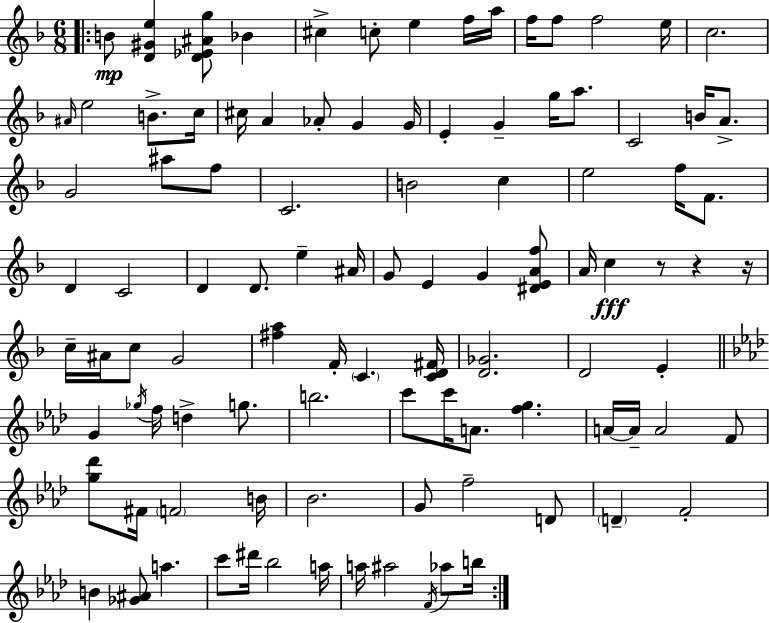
B4/e [D4,G#4,E5]/q [D4,Eb4,A#4,G5]/e Bb4/q C#5/q C5/e E5/q F5/s A5/s F5/s F5/e F5/h E5/s C5/h. {A#4/s} E5/h B4/e. C5/s C#5/s A4/q Ab4/e G4/q G4/s E4/q G4/q G5/s A5/e. C4/h B4/s A4/e. G4/h A#5/e F5/e C4/h. B4/h C5/q E5/h F5/s F4/e. D4/q C4/h D4/q D4/e. E5/q A#4/s G4/e E4/q G4/q [D#4,E4,A4,F5]/e A4/s C5/q R/e R/q R/s C5/s A#4/s C5/e G4/h [F#5,A5]/q F4/s C4/q. [C4,D4,F#4]/s [D4,Gb4]/h. D4/h E4/q G4/q {Gb5/s} F5/s D5/q G5/e. B5/h. C6/e C6/s A4/e. [F5,G5]/q. A4/s A4/s A4/h F4/e [G5,Db6]/e F#4/s F4/h B4/s Bb4/h. G4/e F5/h D4/e D4/q F4/h B4/q [Gb4,A#4]/e A5/q. C6/e D#6/s Bb5/h A5/s A5/s A#5/h {F4/s} Ab5/e B5/s